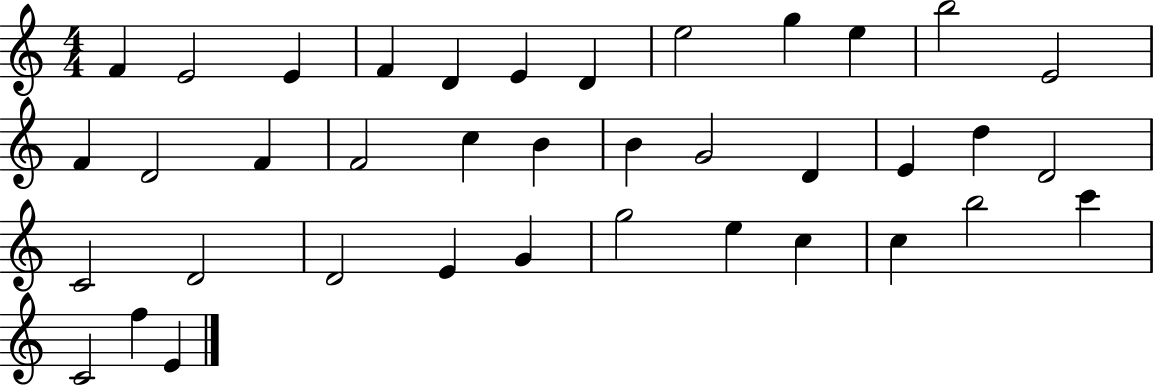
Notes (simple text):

F4/q E4/h E4/q F4/q D4/q E4/q D4/q E5/h G5/q E5/q B5/h E4/h F4/q D4/h F4/q F4/h C5/q B4/q B4/q G4/h D4/q E4/q D5/q D4/h C4/h D4/h D4/h E4/q G4/q G5/h E5/q C5/q C5/q B5/h C6/q C4/h F5/q E4/q